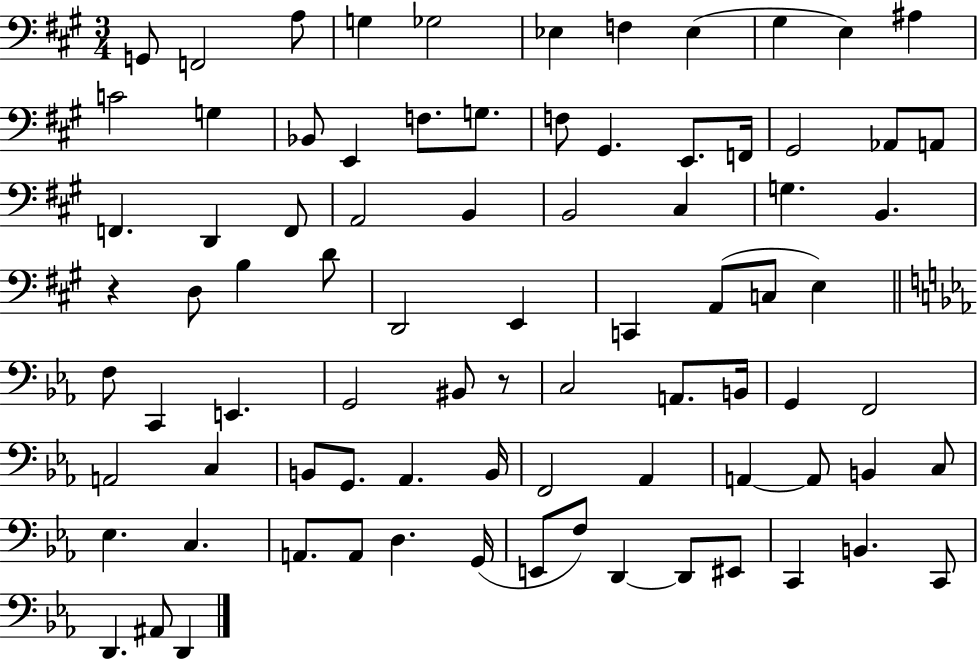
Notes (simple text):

G2/e F2/h A3/e G3/q Gb3/h Eb3/q F3/q Eb3/q G#3/q E3/q A#3/q C4/h G3/q Bb2/e E2/q F3/e. G3/e. F3/e G#2/q. E2/e. F2/s G#2/h Ab2/e A2/e F2/q. D2/q F2/e A2/h B2/q B2/h C#3/q G3/q. B2/q. R/q D3/e B3/q D4/e D2/h E2/q C2/q A2/e C3/e E3/q F3/e C2/q E2/q. G2/h B#2/e R/e C3/h A2/e. B2/s G2/q F2/h A2/h C3/q B2/e G2/e. Ab2/q. B2/s F2/h Ab2/q A2/q A2/e B2/q C3/e Eb3/q. C3/q. A2/e. A2/e D3/q. G2/s E2/e F3/e D2/q D2/e E#2/e C2/q B2/q. C2/e D2/q. A#2/e D2/q